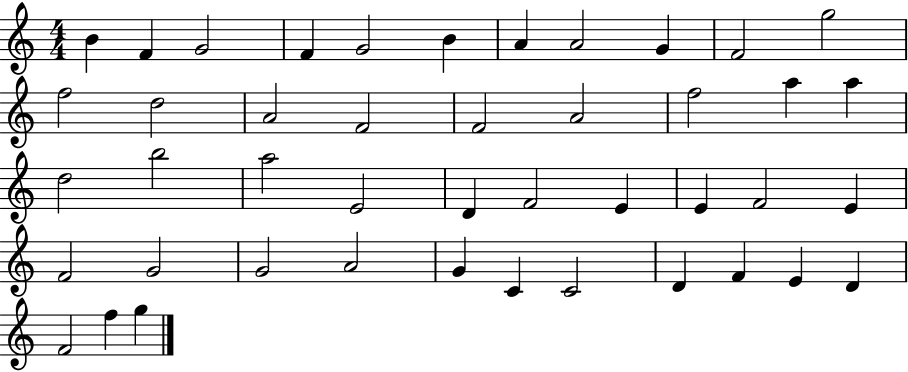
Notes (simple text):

B4/q F4/q G4/h F4/q G4/h B4/q A4/q A4/h G4/q F4/h G5/h F5/h D5/h A4/h F4/h F4/h A4/h F5/h A5/q A5/q D5/h B5/h A5/h E4/h D4/q F4/h E4/q E4/q F4/h E4/q F4/h G4/h G4/h A4/h G4/q C4/q C4/h D4/q F4/q E4/q D4/q F4/h F5/q G5/q